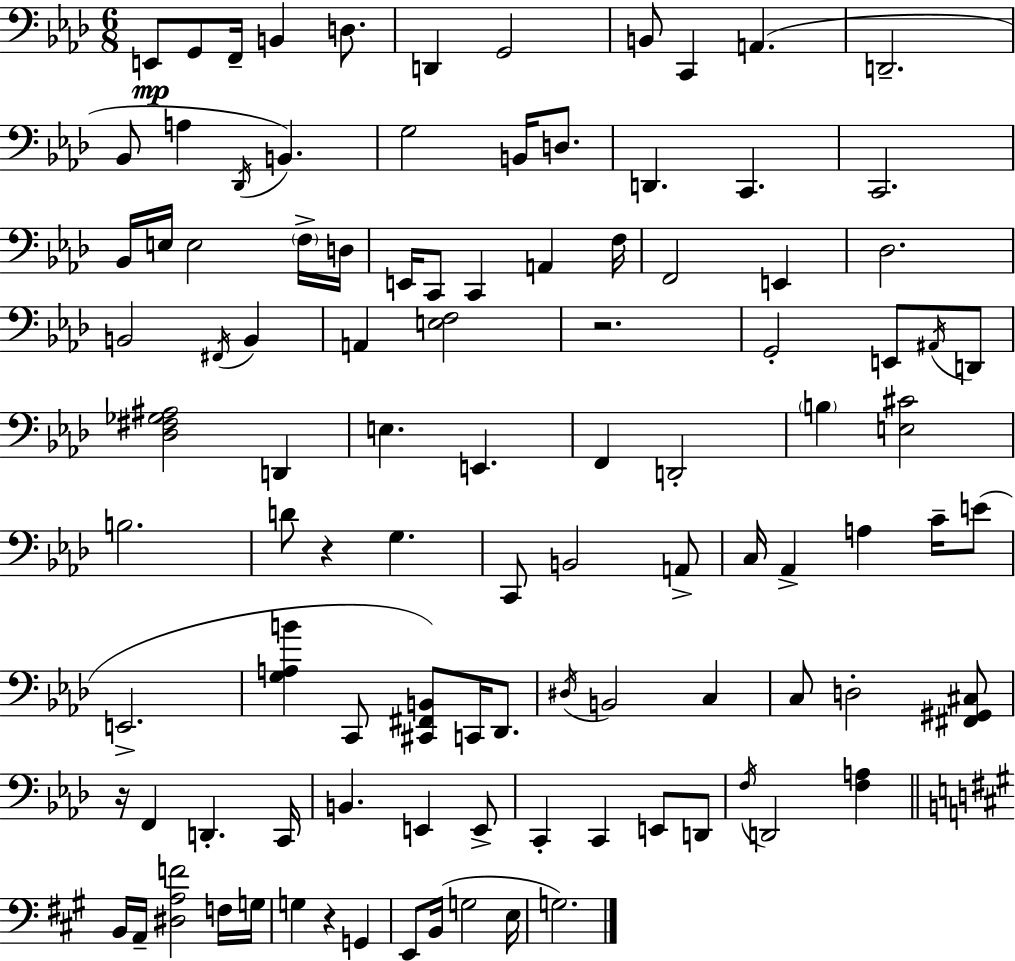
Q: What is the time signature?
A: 6/8